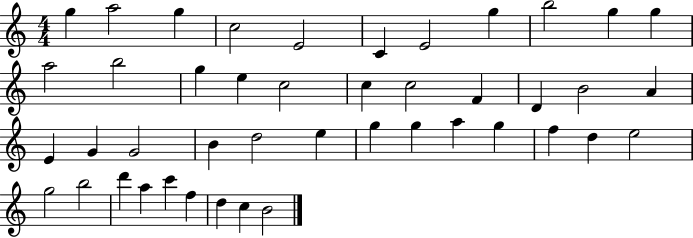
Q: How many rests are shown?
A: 0